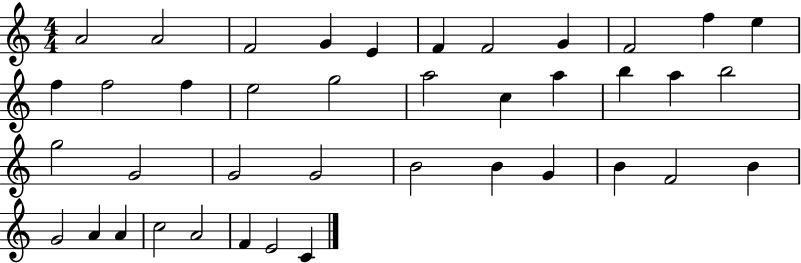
A4/h A4/h F4/h G4/q E4/q F4/q F4/h G4/q F4/h F5/q E5/q F5/q F5/h F5/q E5/h G5/h A5/h C5/q A5/q B5/q A5/q B5/h G5/h G4/h G4/h G4/h B4/h B4/q G4/q B4/q F4/h B4/q G4/h A4/q A4/q C5/h A4/h F4/q E4/h C4/q